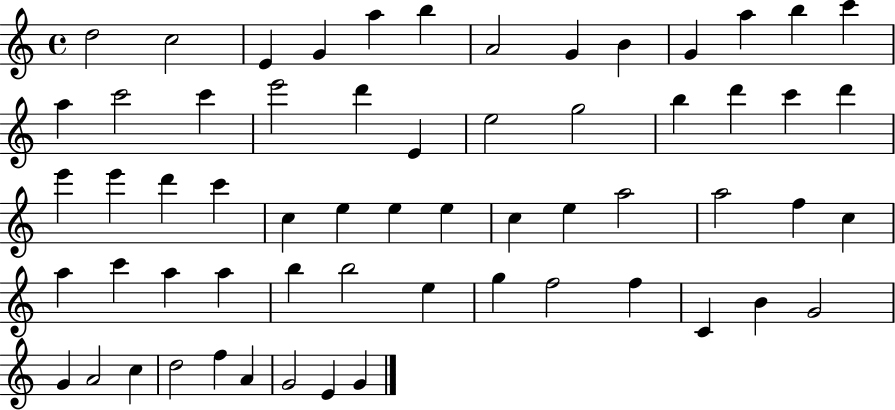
D5/h C5/h E4/q G4/q A5/q B5/q A4/h G4/q B4/q G4/q A5/q B5/q C6/q A5/q C6/h C6/q E6/h D6/q E4/q E5/h G5/h B5/q D6/q C6/q D6/q E6/q E6/q D6/q C6/q C5/q E5/q E5/q E5/q C5/q E5/q A5/h A5/h F5/q C5/q A5/q C6/q A5/q A5/q B5/q B5/h E5/q G5/q F5/h F5/q C4/q B4/q G4/h G4/q A4/h C5/q D5/h F5/q A4/q G4/h E4/q G4/q